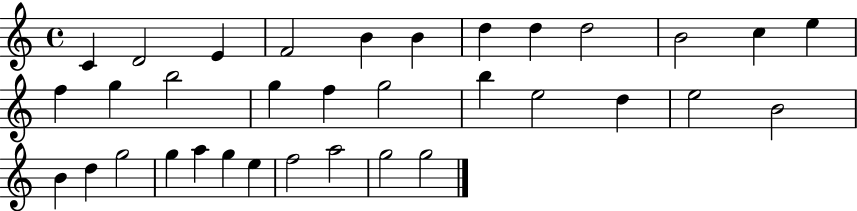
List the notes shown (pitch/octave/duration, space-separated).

C4/q D4/h E4/q F4/h B4/q B4/q D5/q D5/q D5/h B4/h C5/q E5/q F5/q G5/q B5/h G5/q F5/q G5/h B5/q E5/h D5/q E5/h B4/h B4/q D5/q G5/h G5/q A5/q G5/q E5/q F5/h A5/h G5/h G5/h